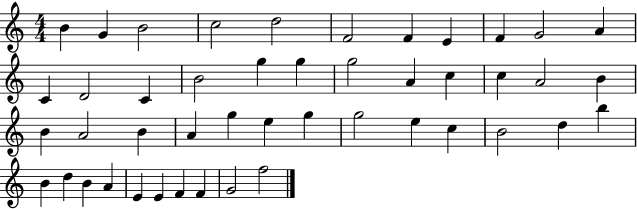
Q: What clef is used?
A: treble